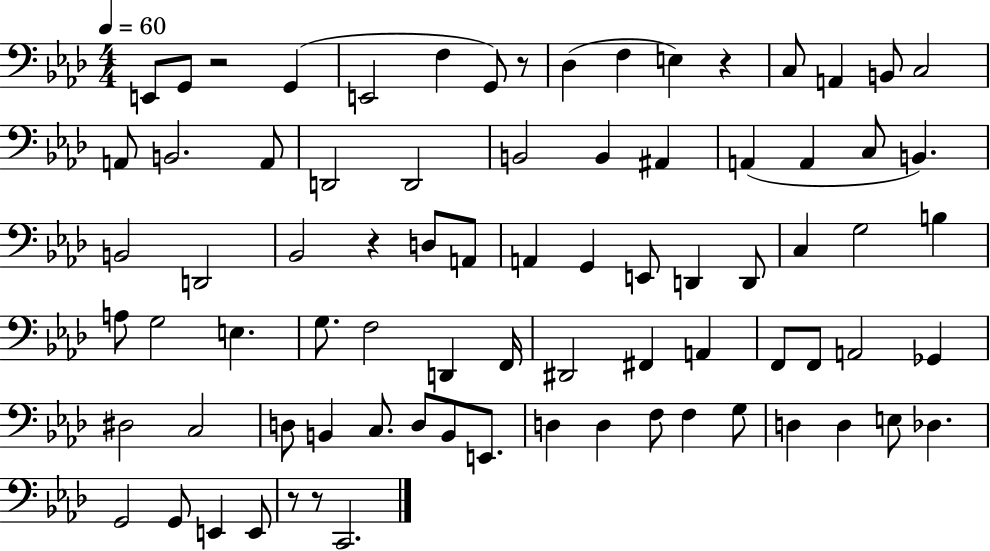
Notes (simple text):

E2/e G2/e R/h G2/q E2/h F3/q G2/e R/e Db3/q F3/q E3/q R/q C3/e A2/q B2/e C3/h A2/e B2/h. A2/e D2/h D2/h B2/h B2/q A#2/q A2/q A2/q C3/e B2/q. B2/h D2/h Bb2/h R/q D3/e A2/e A2/q G2/q E2/e D2/q D2/e C3/q G3/h B3/q A3/e G3/h E3/q. G3/e. F3/h D2/q F2/s D#2/h F#2/q A2/q F2/e F2/e A2/h Gb2/q D#3/h C3/h D3/e B2/q C3/e. D3/e B2/e E2/e. D3/q D3/q F3/e F3/q G3/e D3/q D3/q E3/e Db3/q. G2/h G2/e E2/q E2/e R/e R/e C2/h.